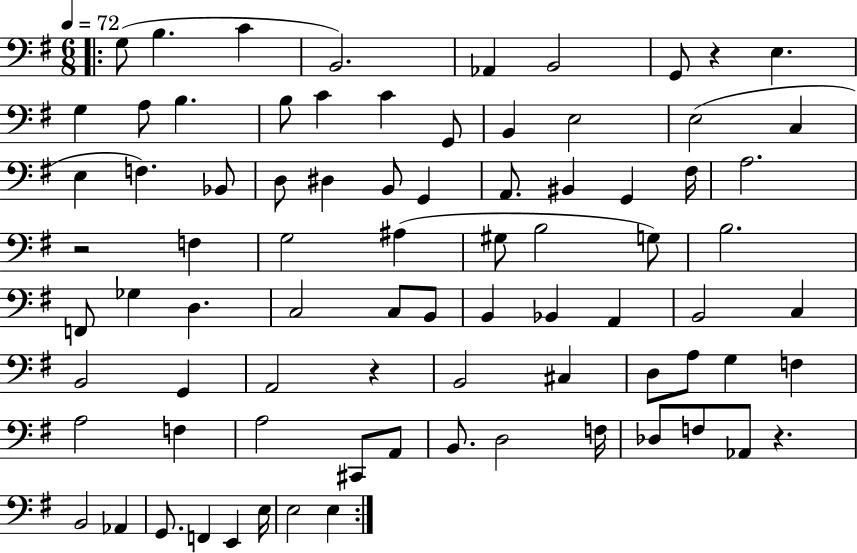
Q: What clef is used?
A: bass